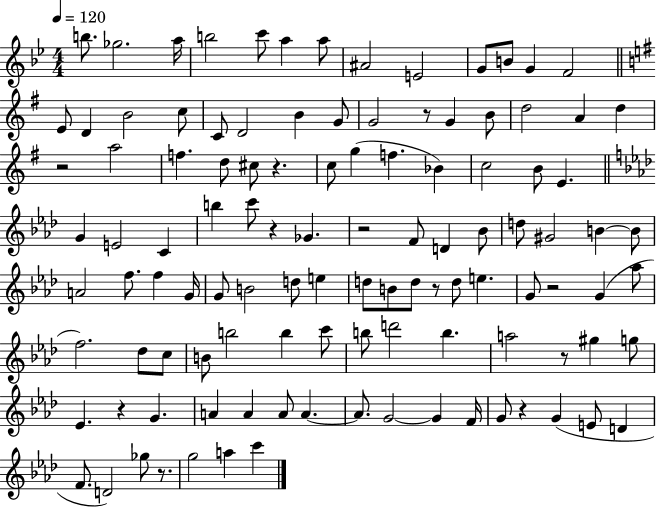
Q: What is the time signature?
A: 4/4